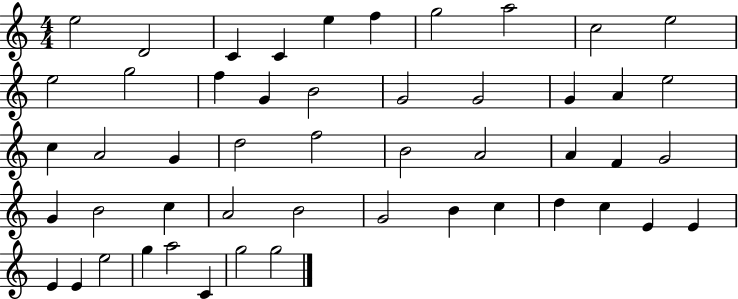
E5/h D4/h C4/q C4/q E5/q F5/q G5/h A5/h C5/h E5/h E5/h G5/h F5/q G4/q B4/h G4/h G4/h G4/q A4/q E5/h C5/q A4/h G4/q D5/h F5/h B4/h A4/h A4/q F4/q G4/h G4/q B4/h C5/q A4/h B4/h G4/h B4/q C5/q D5/q C5/q E4/q E4/q E4/q E4/q E5/h G5/q A5/h C4/q G5/h G5/h